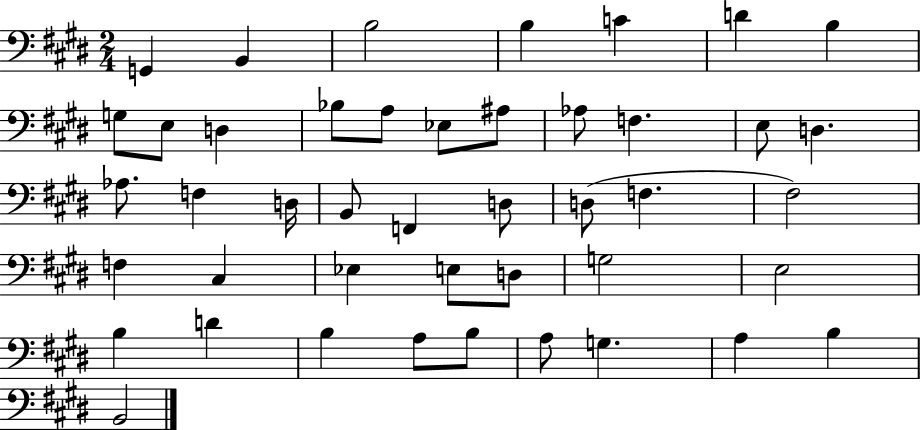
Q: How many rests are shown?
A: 0